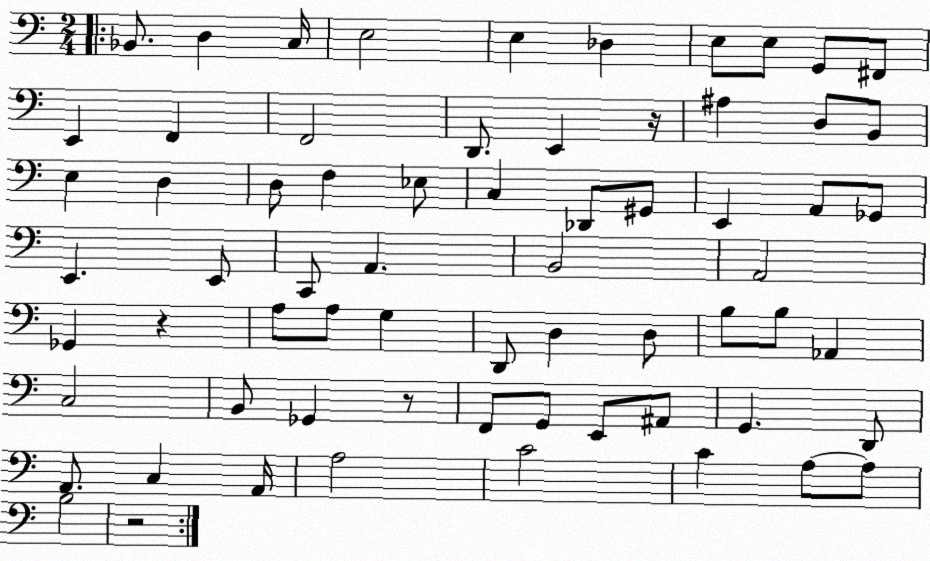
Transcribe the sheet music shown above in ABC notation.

X:1
T:
M:2/4
L:1/8
K:C clef=bass
|: _B,,3/2 D,2 C,/2 | E,4 | E,2 _D,2 | E, E, G,, ^F,, |
E,,2 F,,2 | F,,4 | D,,3/2 E,,2 z/2 | ^A,2 D, B,, |
E,2 D,2 | D, F,2 _E, | C,2 _D,, ^G,, | E,,2 A,, _G,, |
E,,3 E,, | C,, A,,3 | B,,4 | A,,4 |
_G,,2 z2 | A, A, G,2 | D,, D,2 D, | B, B, _A,,2 |
C,4 | B,, _G,,2 z | F,, G,, E,, ^A,, | G,,3 D,, |
A,,3/2 C,2 A,,/2 | A,4 | C4 | C2 A,- A, |
B,4 | z4 :|